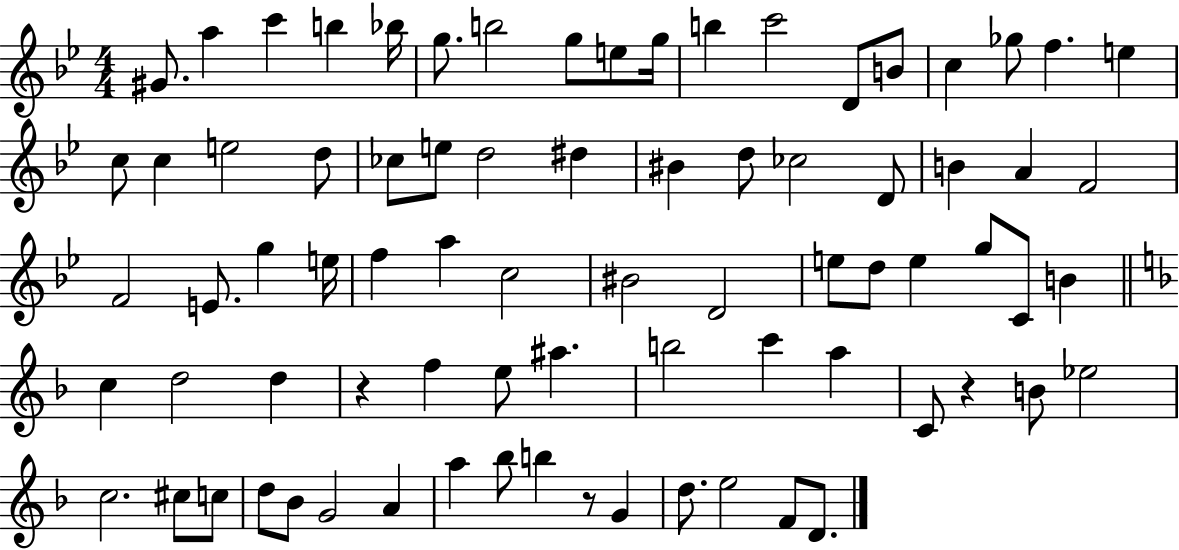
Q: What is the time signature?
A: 4/4